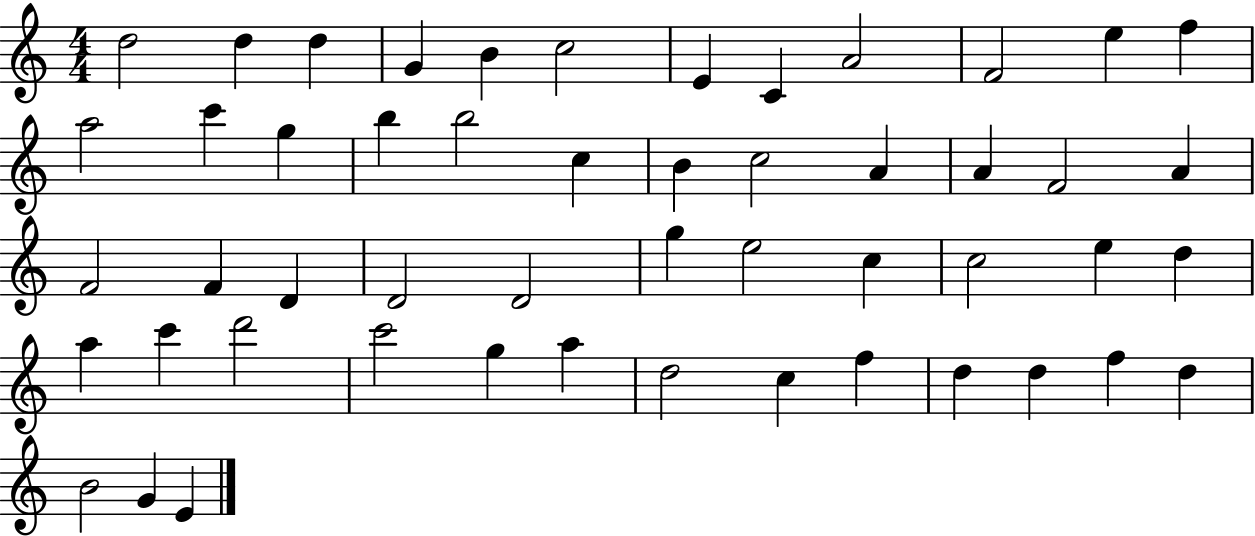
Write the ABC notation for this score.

X:1
T:
M:4/4
L:1/8
K:C
d4 d2 d2 | G2 B2 c4 | E2 C2 A4 | F4 e2 f2 |
a4 c'2 g2 | b2 b4 c2 | B2 c4 A2 | A2 F4 A2 |
F4 F2 D2 | D4 D4 | g2 e4 c2 | c4 e2 d2 |
a2 c'2 d'4 | c'4 g2 a2 | d4 c2 f2 | d2 d2 f2 d2 |
B4 G2 E2 |]